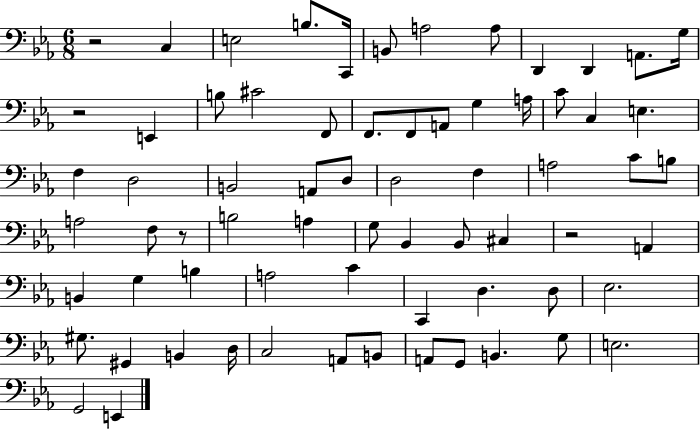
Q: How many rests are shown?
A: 4